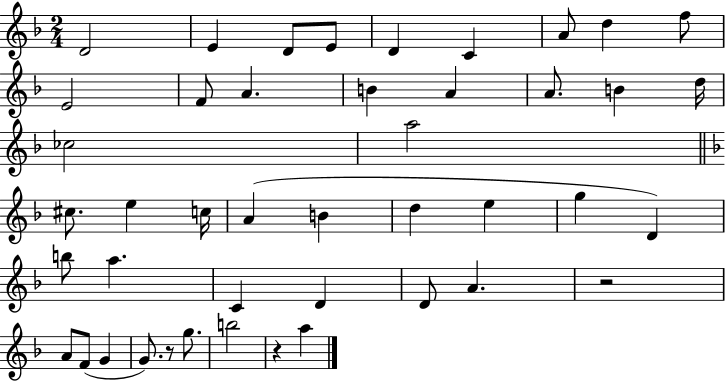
D4/h E4/q D4/e E4/e D4/q C4/q A4/e D5/q F5/e E4/h F4/e A4/q. B4/q A4/q A4/e. B4/q D5/s Cb5/h A5/h C#5/e. E5/q C5/s A4/q B4/q D5/q E5/q G5/q D4/q B5/e A5/q. C4/q D4/q D4/e A4/q. R/h A4/e F4/e G4/q G4/e. R/e G5/e. B5/h R/q A5/q